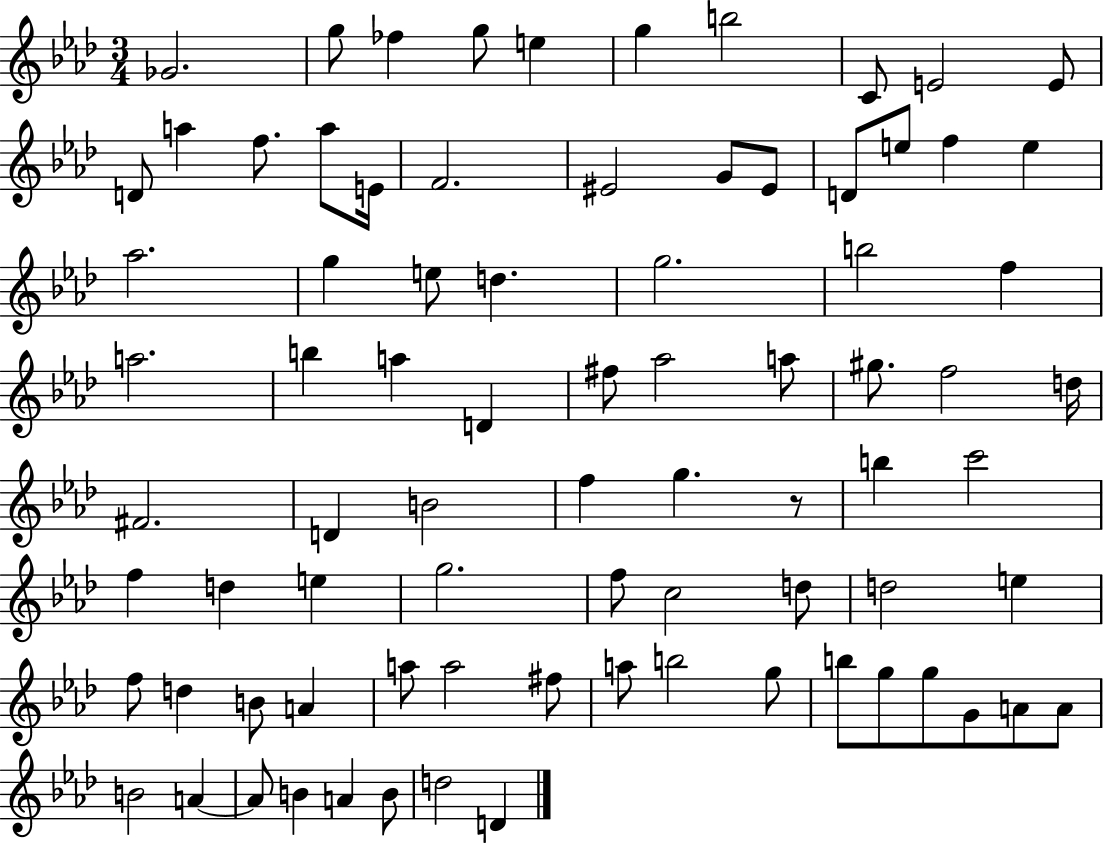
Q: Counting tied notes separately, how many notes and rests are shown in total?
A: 81